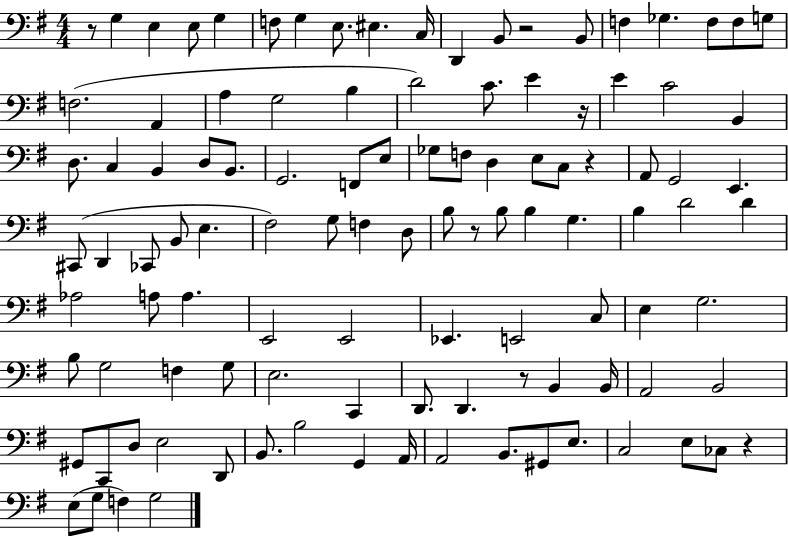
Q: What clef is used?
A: bass